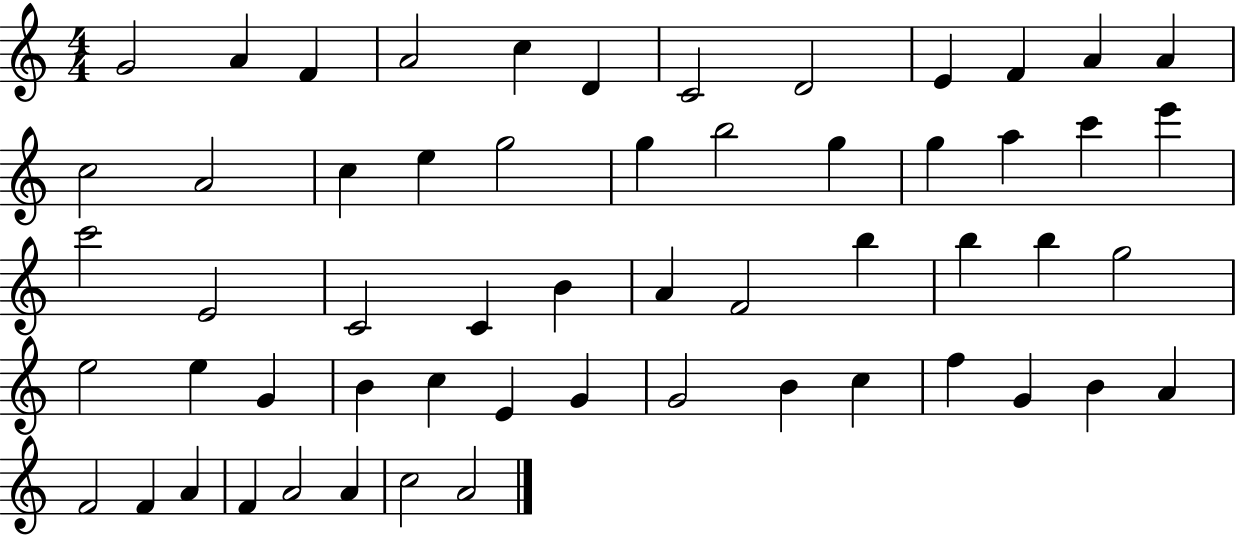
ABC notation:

X:1
T:
M:4/4
L:1/8
K:C
G4 A2 F2 | A4 c2 D2 | C4 D4 | E2 F2 A2 A2 |
c4 A4 | c2 e2 g4 | g2 b4 g2 | g2 a2 c'2 e'2 |
c'4 E4 | C4 C2 B2 | A2 F4 b2 | b2 b2 g4 |
e4 e2 G2 | B2 c2 E2 G2 | G4 B2 c2 | f2 G2 B2 A2 |
F4 F2 A2 | F2 A4 A2 | c4 A4 |]